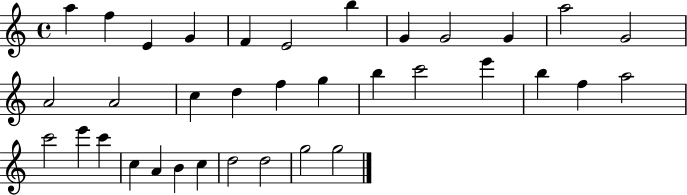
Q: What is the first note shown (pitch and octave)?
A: A5